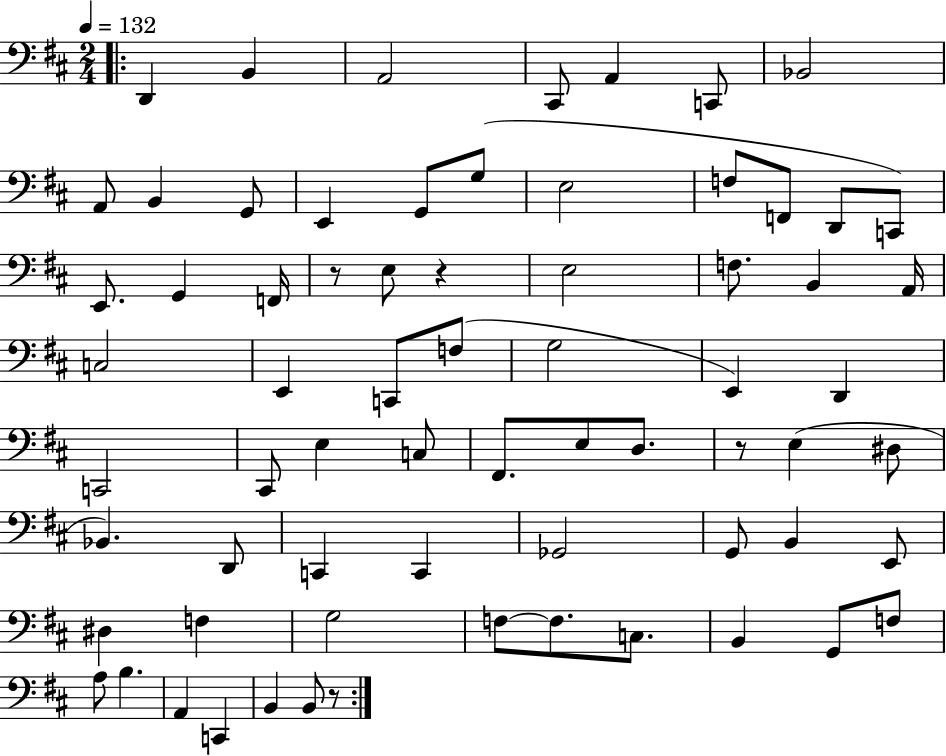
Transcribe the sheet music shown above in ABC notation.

X:1
T:
M:2/4
L:1/8
Q:1/4=132
K:D clef=bass
|: D,,2 B,,2 | A,,4 | C,, A,,2 =C,, | _B,,4 |
A,, B,,2 G,, | E,,2 G,, (G, | E,4 | =F, =F,, D,, =C,,) |
E,,3/2 G,,2 =F,,/2 | z E, z2 | E,4 | =F,3/2 B,,2 A,,/2 |
=C,4 | E,,2 =C,, (=F, | G,4 | E,,2) D,,2 |
=C,,4 | C,, E,2 =C, | F,,3/2 E, D,3/2 | z (E,2 ^D, |
_B,,3) D,, | =C,,2 =C,,2 | _G,,4 | G,, B,,2 E,, |
^D,2 =F,2 | G,4 | =F,- =F,3/2 =C,3/2 | B,,2 G,, =F, |
A, B,3 | A,,2 =C,,2 | B,,2 B,, z :|